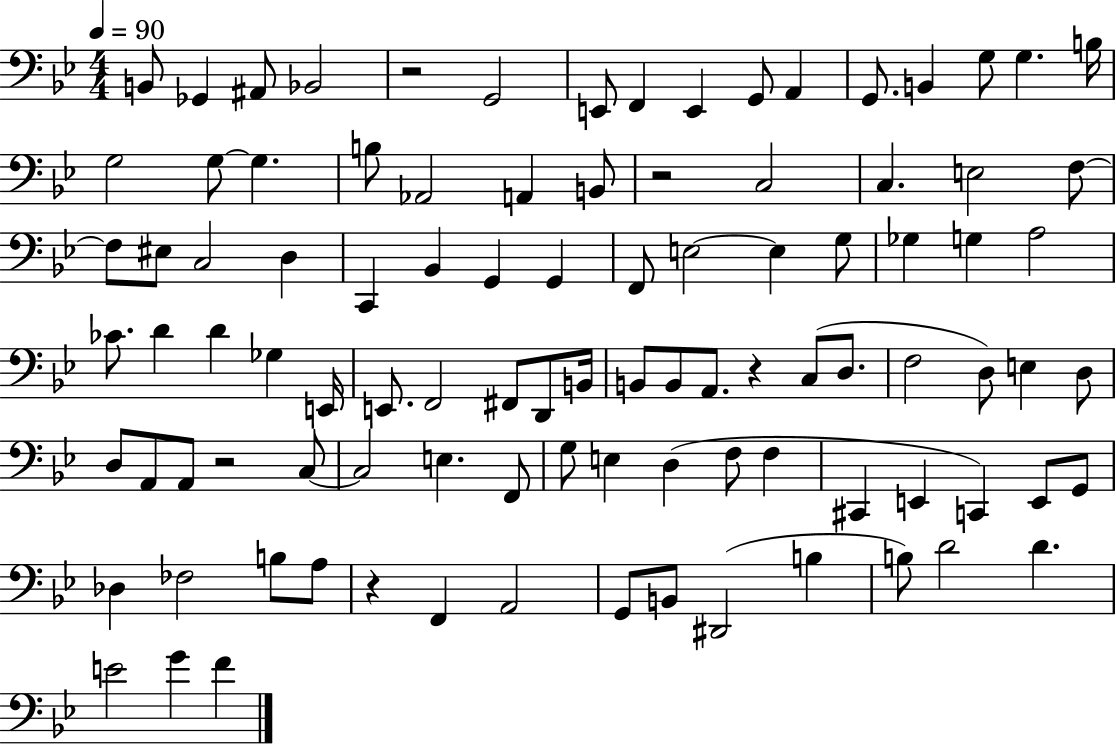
X:1
T:
M:4/4
L:1/8
Q:1/4=90
K:Bb clef=bass
=B,, _G,,2 ^A,, _B,,4 | z4 G,,4 | =E,, F,,2 =E,,2 G,, A,,2 | G,,3/2 =B,,2 G, G,3 =B,/2 |
G,4 G,- G,3 | =B, _A,,4 =A,,2 =B,, | z4 C,4 | C,3 =E,4 F,- |
F, ^E, C,4 D,2 | C,,2 B,,2 G,,2 G,,2 | F,, =E,4- =E,2 G, | _G,2 =G,2 A,4 |
_C3/2 D2 D2 _G,2 =E,,/2 | =E,,3/2 F,,4 ^F,, D,, =B,,/2 | =B,, =B,, A,,3/2 z2 (C, D,3/2 | F,4 D,) =E,2 D, |
D, A,, A,, z4 C,- | C,4 =E,3 F,, | G, =E,2 (D,2 F, F,2 | ^C,,2 =E,,2 =C,,2) =E,, G,, |
_D,2 _F,4 =B, A, | z2 F,,2 A,,4 | G,, =B,, (^D,,4 =B,2 | =B,) D4 D3 |
=E4 G2 F2 |]